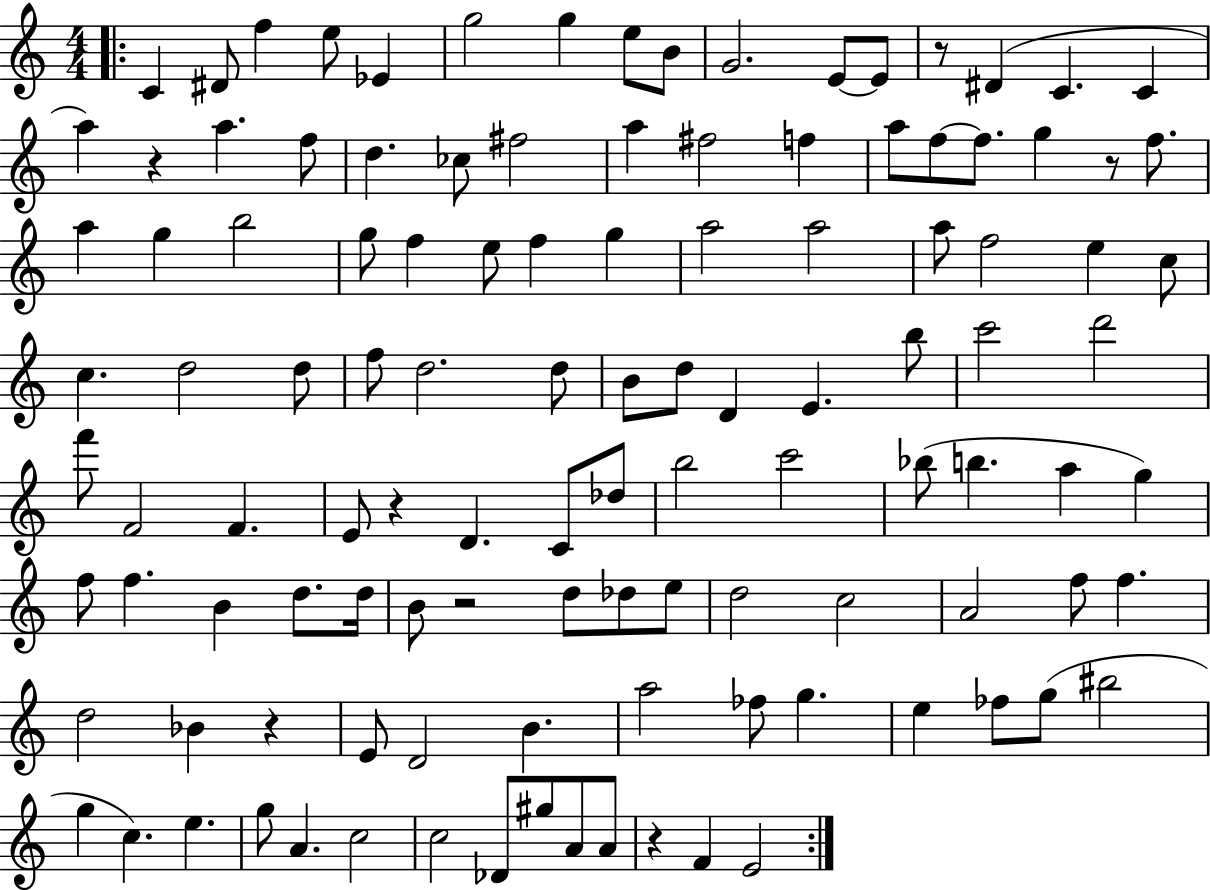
X:1
T:
M:4/4
L:1/8
K:C
|: C2 ^D f2 e _E2 | g4 g2 e B | G6 E- E | z (^D2 C3 C2 |
a2) z2 a3 f | d3 _c ^f4 | a2 ^f4 =f2 | a f- f3/2 g2 z f3/2 |
a2 g2 b4 | g f2 e f2 g2 | a4 a4 | a f4 e2 c |
c3 d4 d | f d6 d | B d D2 E3 b | c'4 d'4 |
f' F4 F3 | E z2 D3 C _d | b4 c'4 | (_b =b3 a2 g2) |
f f3 B2 d3/2 d/2 | B z4 d _d e | d4 c4 | A4 f f3 |
d4 _B2 z2 | E D4 B3 | a4 _f g3 | e2 _f (g ^b4 |
g2 c3) e3 | g A3 c4 | c4 _D ^g A A | z2 F2 E4 :|